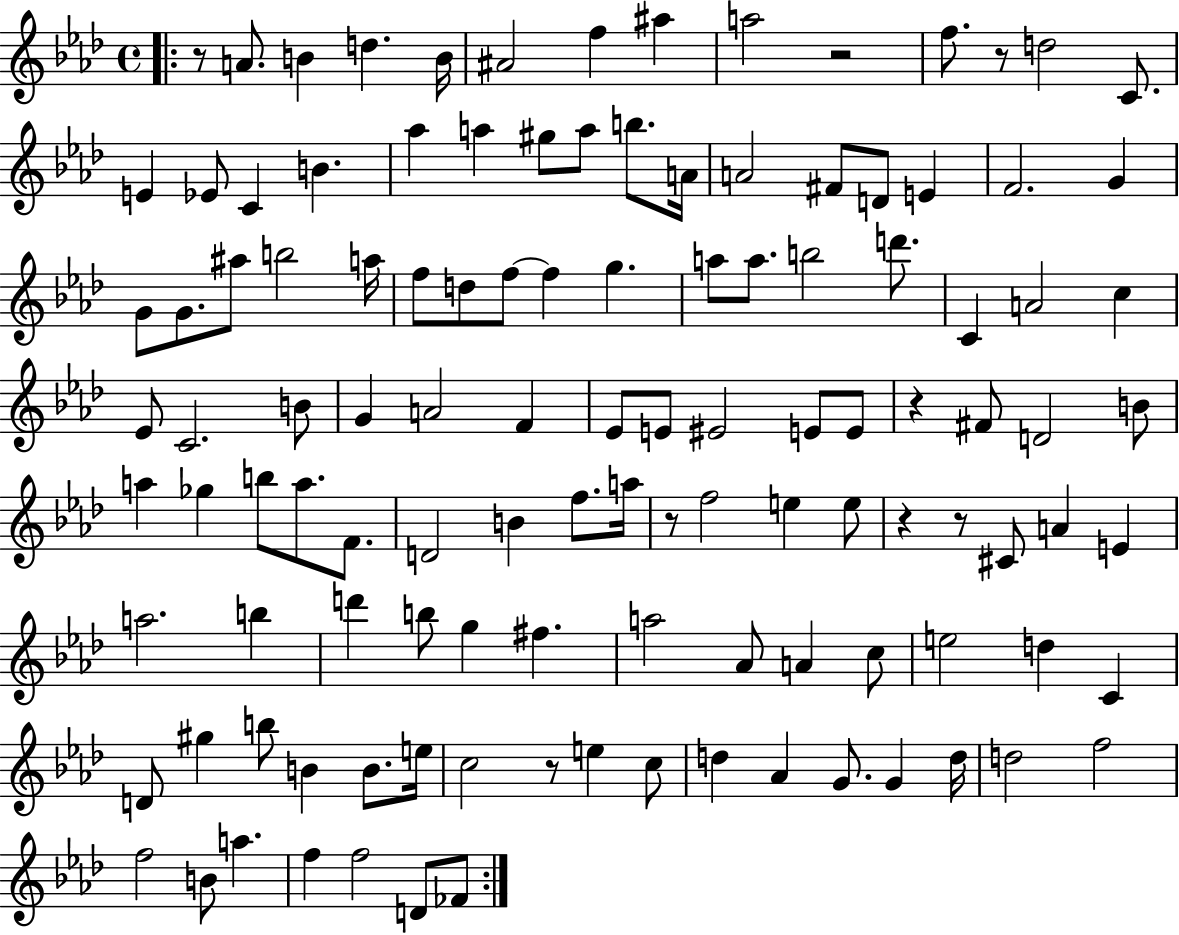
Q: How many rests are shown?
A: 8